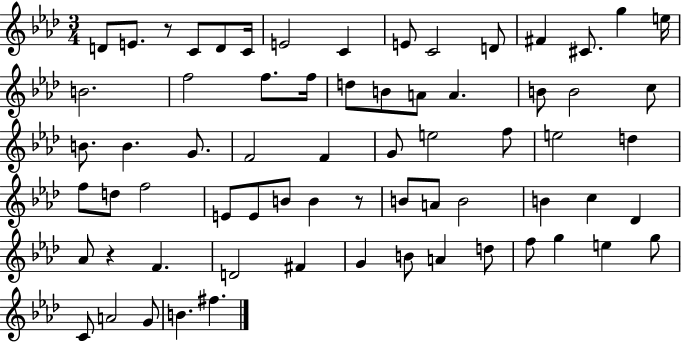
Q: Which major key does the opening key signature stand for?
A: Ab major